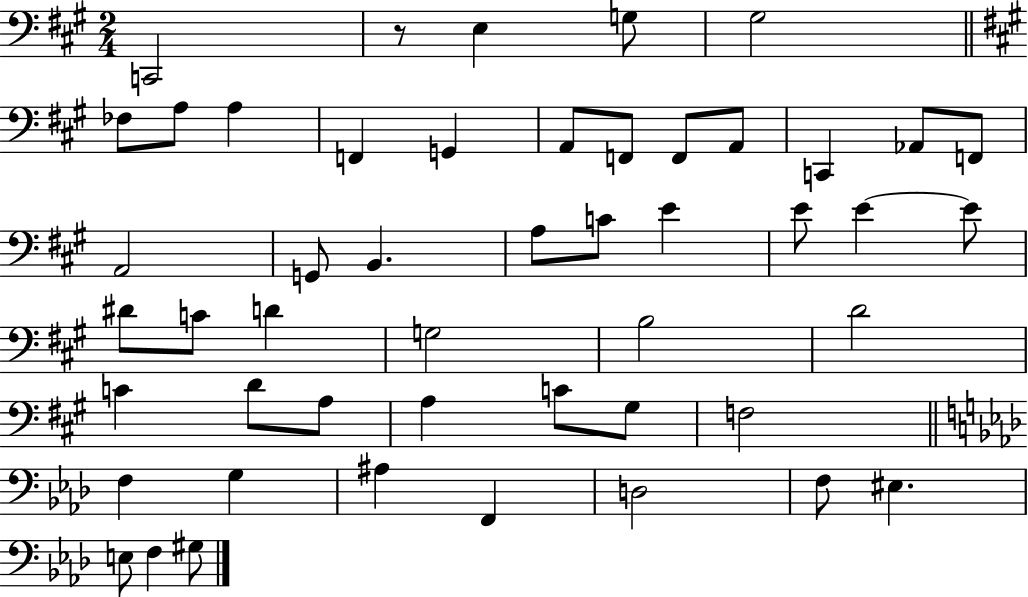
X:1
T:
M:2/4
L:1/8
K:A clef=bass
=C,,4 | z E,2 =G, | G,4 ||
K:A clef=bass
_F, A, A,2 | =F,,2 =G,,2 | A,, =F,, =F,, A,, | =C,,2 _A,, =F,, |
A,,4 | =G,, B,,3 | A, =C E2 | E E2- E |
^D =C =D2 | =G,4 | B,4 | D4 |
=C2 D A, | A,2 =C G, | =F,4 ||
K:Ab clef=bass
F,2 G,2 | ^A,2 F,,2 | =D,4 | F, ^E,3 |
=E, F,2 ^G, |]